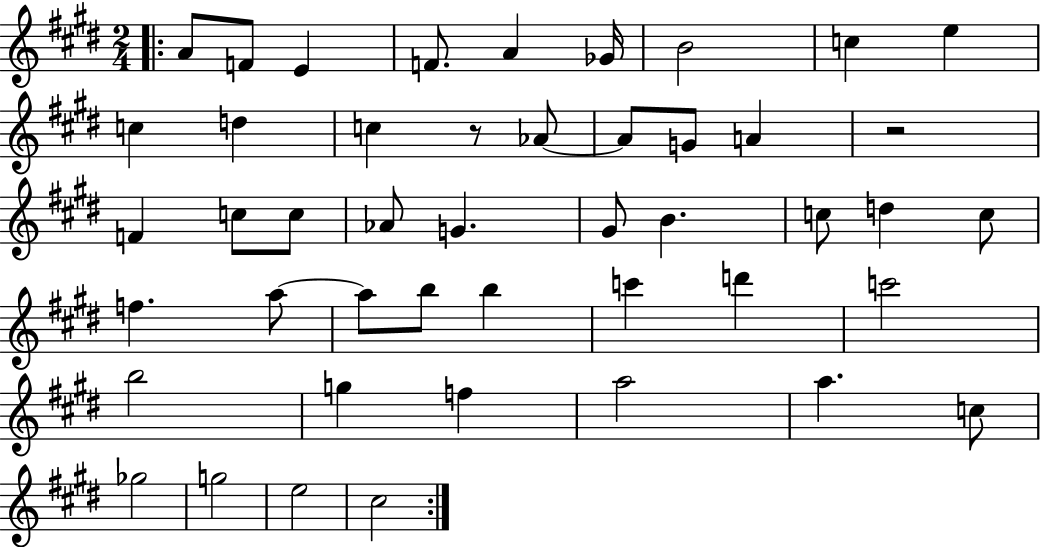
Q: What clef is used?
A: treble